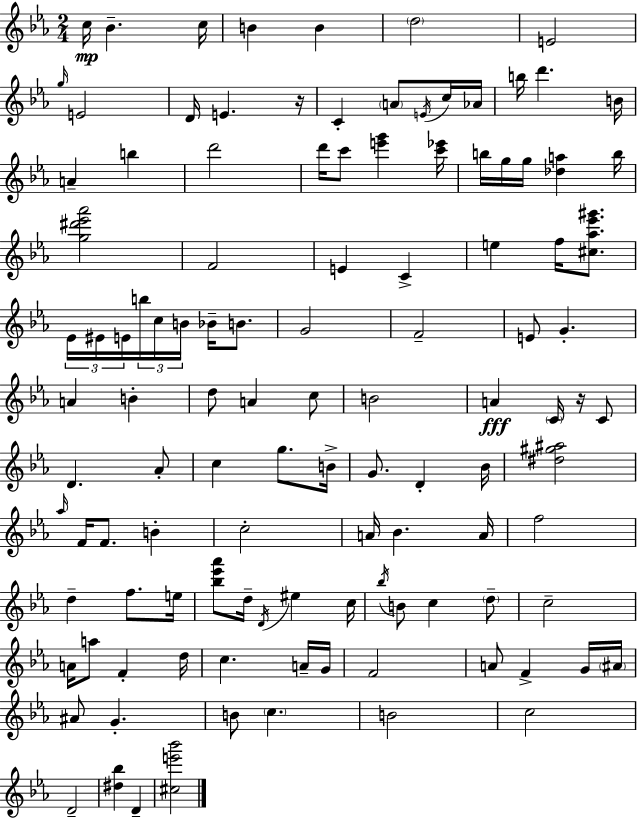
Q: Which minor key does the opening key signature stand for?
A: C minor